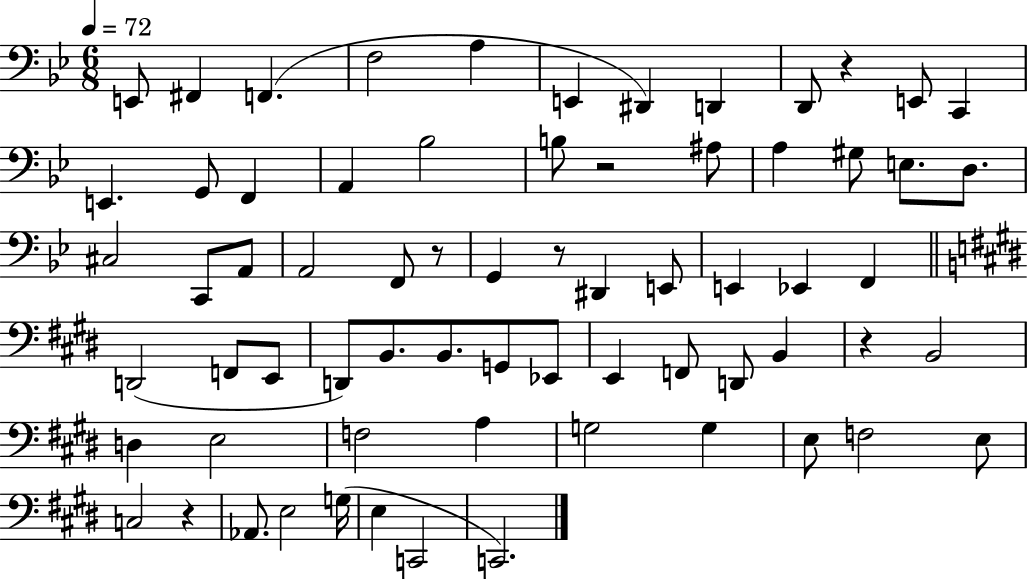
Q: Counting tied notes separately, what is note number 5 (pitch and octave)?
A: A3